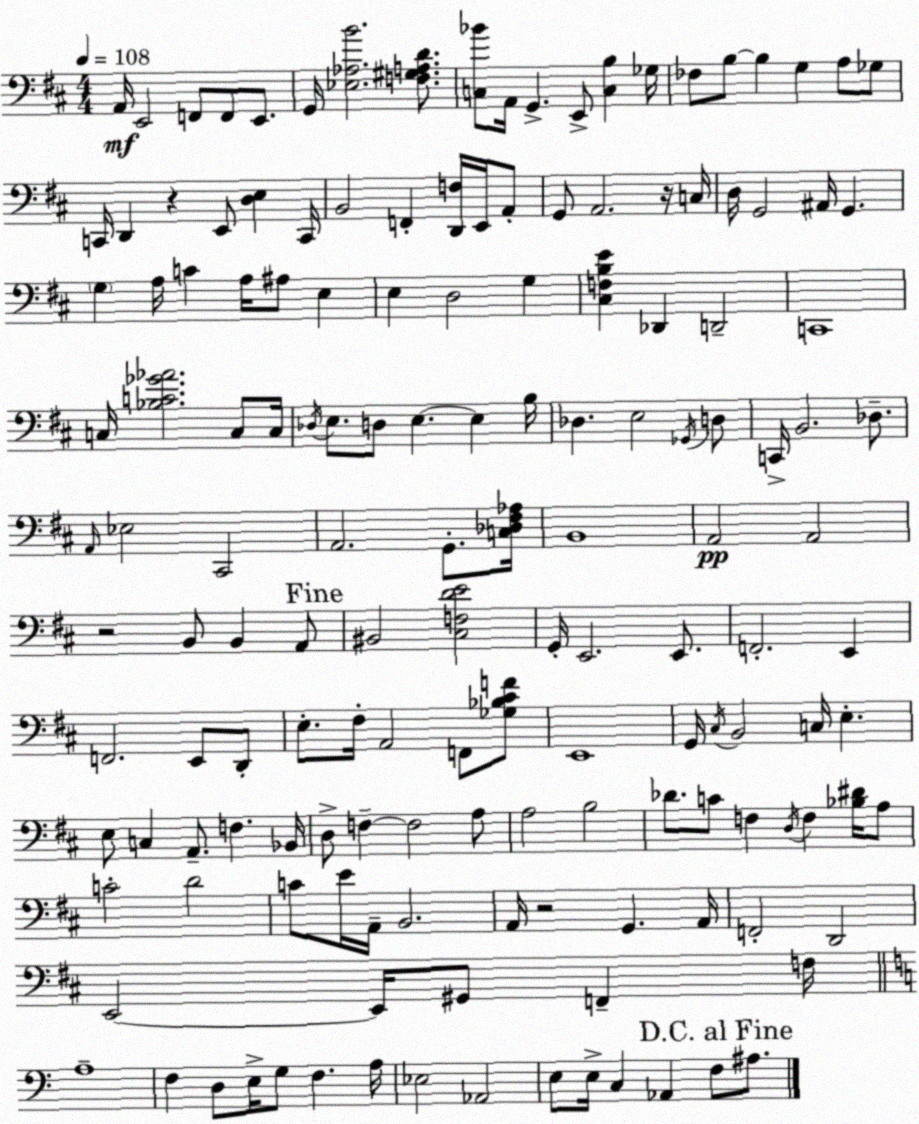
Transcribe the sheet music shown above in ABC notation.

X:1
T:
M:4/4
L:1/8
Q:1/4=108
K:D clef=bass
!mf!A,,/2 E,,4 =F,, =F,, E,,3/2 | G,,/2 [_E,_A,B]6 [=F,^G,=A,D]3/2 | [=C,_B] A,,/2 !accent!G,,3 !accent!E,, [=C,=B,]2 _G,/2 | _F, B,- B,2 G,2 A, _G, |
=C,,/2 D,,2 z2 E,, [D,E,]2 =C,,/2 | B,,4 .=F,,2 [D,,=F,]/2 E,,/2 .A,, | G,, A,,6 z/2 =C,/2 | D,/2 G,,4 ^A,,/2 G,,3 |
G,2 A,/2 =C2 A,/2 ^A, E,2 | E,2 D,4 G,2 | [C,=F,B,E]2 _D,,2 !tenuto!=D,,4 | =C,,8 |
=C,/2 [_B,=C_G_A]6 =C, =C,/2 | {/_D,/2} E,3/2 =D, E,3- E,2 B,/2 | _D,3 E,4 {/_G,,/2} =D, | !accent!=C,,/2 B,,6 !tenuto!_D,3/2 |
{A,,/2} _E,4 C,,4 | A,,6 .G,,3/2 [=C,_D,F,_A,]/2 | B,,8 | !pp!A,,4 A,,4 |
z4 B,, B,,2 A,, "^Fine"| ^B,,4 [C,=F,DE]4 | .G,,/2 E,,6 E,,3/2 | .=F,,6 E,,2 |
=F,,6 E,, .D,, | .E,3/2 .F,/2 A,,4 =F,, [_G,_B,C=F] | E,,8 | G,,/2 {/C,/2} B,,4 =C,/2 .E,3 |
E, =C,2 !tenuto!A,,3/2 =F,3 _B,,/2 | !accent!D, !tenuto!=F,2- =F,4 A, | A,4 B,4 | _D3/2 =C =F,2 {/=D,/2} =F,2 [_B,^D]/2 A, |
.=C4 D4 | =C E/2 !tenuto!A,,/2 B,,6 | A,,/2 z4 G,,3 A,,/2 | .=F,,4 D,,4 |
E,,4- E,,/2 ^G,, !tenuto!=F,,2 =F,/2 ||
K:Am clef=bass
!tenuto!A,8 | F,2 D, !accent!E,/2 G, F,3 A,/2 | _E,4 _A,,4 | E, !accent!E,/2 C,2 _A,,2 F, ^A,3/2 "^D.C. al Fine"|]